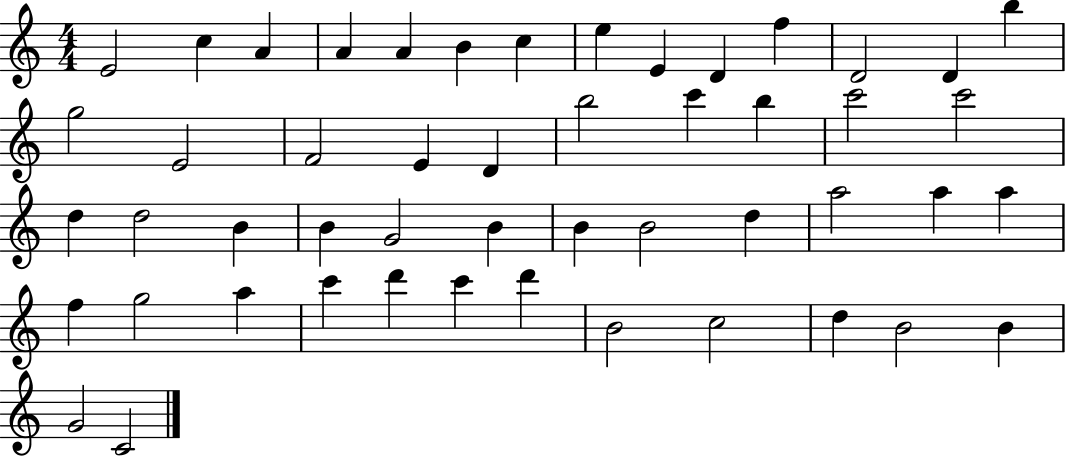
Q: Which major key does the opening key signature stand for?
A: C major